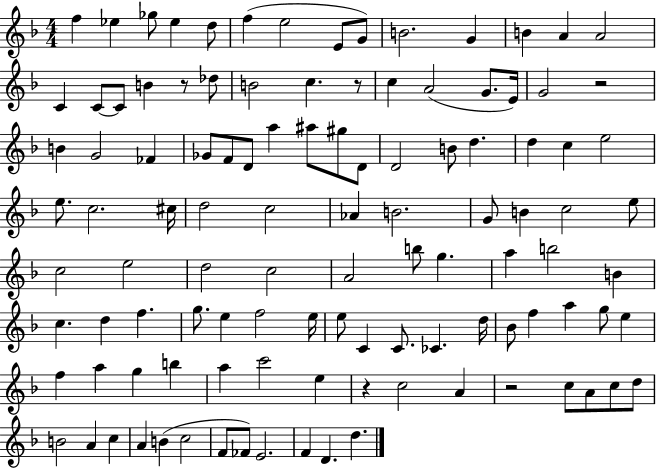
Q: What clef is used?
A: treble